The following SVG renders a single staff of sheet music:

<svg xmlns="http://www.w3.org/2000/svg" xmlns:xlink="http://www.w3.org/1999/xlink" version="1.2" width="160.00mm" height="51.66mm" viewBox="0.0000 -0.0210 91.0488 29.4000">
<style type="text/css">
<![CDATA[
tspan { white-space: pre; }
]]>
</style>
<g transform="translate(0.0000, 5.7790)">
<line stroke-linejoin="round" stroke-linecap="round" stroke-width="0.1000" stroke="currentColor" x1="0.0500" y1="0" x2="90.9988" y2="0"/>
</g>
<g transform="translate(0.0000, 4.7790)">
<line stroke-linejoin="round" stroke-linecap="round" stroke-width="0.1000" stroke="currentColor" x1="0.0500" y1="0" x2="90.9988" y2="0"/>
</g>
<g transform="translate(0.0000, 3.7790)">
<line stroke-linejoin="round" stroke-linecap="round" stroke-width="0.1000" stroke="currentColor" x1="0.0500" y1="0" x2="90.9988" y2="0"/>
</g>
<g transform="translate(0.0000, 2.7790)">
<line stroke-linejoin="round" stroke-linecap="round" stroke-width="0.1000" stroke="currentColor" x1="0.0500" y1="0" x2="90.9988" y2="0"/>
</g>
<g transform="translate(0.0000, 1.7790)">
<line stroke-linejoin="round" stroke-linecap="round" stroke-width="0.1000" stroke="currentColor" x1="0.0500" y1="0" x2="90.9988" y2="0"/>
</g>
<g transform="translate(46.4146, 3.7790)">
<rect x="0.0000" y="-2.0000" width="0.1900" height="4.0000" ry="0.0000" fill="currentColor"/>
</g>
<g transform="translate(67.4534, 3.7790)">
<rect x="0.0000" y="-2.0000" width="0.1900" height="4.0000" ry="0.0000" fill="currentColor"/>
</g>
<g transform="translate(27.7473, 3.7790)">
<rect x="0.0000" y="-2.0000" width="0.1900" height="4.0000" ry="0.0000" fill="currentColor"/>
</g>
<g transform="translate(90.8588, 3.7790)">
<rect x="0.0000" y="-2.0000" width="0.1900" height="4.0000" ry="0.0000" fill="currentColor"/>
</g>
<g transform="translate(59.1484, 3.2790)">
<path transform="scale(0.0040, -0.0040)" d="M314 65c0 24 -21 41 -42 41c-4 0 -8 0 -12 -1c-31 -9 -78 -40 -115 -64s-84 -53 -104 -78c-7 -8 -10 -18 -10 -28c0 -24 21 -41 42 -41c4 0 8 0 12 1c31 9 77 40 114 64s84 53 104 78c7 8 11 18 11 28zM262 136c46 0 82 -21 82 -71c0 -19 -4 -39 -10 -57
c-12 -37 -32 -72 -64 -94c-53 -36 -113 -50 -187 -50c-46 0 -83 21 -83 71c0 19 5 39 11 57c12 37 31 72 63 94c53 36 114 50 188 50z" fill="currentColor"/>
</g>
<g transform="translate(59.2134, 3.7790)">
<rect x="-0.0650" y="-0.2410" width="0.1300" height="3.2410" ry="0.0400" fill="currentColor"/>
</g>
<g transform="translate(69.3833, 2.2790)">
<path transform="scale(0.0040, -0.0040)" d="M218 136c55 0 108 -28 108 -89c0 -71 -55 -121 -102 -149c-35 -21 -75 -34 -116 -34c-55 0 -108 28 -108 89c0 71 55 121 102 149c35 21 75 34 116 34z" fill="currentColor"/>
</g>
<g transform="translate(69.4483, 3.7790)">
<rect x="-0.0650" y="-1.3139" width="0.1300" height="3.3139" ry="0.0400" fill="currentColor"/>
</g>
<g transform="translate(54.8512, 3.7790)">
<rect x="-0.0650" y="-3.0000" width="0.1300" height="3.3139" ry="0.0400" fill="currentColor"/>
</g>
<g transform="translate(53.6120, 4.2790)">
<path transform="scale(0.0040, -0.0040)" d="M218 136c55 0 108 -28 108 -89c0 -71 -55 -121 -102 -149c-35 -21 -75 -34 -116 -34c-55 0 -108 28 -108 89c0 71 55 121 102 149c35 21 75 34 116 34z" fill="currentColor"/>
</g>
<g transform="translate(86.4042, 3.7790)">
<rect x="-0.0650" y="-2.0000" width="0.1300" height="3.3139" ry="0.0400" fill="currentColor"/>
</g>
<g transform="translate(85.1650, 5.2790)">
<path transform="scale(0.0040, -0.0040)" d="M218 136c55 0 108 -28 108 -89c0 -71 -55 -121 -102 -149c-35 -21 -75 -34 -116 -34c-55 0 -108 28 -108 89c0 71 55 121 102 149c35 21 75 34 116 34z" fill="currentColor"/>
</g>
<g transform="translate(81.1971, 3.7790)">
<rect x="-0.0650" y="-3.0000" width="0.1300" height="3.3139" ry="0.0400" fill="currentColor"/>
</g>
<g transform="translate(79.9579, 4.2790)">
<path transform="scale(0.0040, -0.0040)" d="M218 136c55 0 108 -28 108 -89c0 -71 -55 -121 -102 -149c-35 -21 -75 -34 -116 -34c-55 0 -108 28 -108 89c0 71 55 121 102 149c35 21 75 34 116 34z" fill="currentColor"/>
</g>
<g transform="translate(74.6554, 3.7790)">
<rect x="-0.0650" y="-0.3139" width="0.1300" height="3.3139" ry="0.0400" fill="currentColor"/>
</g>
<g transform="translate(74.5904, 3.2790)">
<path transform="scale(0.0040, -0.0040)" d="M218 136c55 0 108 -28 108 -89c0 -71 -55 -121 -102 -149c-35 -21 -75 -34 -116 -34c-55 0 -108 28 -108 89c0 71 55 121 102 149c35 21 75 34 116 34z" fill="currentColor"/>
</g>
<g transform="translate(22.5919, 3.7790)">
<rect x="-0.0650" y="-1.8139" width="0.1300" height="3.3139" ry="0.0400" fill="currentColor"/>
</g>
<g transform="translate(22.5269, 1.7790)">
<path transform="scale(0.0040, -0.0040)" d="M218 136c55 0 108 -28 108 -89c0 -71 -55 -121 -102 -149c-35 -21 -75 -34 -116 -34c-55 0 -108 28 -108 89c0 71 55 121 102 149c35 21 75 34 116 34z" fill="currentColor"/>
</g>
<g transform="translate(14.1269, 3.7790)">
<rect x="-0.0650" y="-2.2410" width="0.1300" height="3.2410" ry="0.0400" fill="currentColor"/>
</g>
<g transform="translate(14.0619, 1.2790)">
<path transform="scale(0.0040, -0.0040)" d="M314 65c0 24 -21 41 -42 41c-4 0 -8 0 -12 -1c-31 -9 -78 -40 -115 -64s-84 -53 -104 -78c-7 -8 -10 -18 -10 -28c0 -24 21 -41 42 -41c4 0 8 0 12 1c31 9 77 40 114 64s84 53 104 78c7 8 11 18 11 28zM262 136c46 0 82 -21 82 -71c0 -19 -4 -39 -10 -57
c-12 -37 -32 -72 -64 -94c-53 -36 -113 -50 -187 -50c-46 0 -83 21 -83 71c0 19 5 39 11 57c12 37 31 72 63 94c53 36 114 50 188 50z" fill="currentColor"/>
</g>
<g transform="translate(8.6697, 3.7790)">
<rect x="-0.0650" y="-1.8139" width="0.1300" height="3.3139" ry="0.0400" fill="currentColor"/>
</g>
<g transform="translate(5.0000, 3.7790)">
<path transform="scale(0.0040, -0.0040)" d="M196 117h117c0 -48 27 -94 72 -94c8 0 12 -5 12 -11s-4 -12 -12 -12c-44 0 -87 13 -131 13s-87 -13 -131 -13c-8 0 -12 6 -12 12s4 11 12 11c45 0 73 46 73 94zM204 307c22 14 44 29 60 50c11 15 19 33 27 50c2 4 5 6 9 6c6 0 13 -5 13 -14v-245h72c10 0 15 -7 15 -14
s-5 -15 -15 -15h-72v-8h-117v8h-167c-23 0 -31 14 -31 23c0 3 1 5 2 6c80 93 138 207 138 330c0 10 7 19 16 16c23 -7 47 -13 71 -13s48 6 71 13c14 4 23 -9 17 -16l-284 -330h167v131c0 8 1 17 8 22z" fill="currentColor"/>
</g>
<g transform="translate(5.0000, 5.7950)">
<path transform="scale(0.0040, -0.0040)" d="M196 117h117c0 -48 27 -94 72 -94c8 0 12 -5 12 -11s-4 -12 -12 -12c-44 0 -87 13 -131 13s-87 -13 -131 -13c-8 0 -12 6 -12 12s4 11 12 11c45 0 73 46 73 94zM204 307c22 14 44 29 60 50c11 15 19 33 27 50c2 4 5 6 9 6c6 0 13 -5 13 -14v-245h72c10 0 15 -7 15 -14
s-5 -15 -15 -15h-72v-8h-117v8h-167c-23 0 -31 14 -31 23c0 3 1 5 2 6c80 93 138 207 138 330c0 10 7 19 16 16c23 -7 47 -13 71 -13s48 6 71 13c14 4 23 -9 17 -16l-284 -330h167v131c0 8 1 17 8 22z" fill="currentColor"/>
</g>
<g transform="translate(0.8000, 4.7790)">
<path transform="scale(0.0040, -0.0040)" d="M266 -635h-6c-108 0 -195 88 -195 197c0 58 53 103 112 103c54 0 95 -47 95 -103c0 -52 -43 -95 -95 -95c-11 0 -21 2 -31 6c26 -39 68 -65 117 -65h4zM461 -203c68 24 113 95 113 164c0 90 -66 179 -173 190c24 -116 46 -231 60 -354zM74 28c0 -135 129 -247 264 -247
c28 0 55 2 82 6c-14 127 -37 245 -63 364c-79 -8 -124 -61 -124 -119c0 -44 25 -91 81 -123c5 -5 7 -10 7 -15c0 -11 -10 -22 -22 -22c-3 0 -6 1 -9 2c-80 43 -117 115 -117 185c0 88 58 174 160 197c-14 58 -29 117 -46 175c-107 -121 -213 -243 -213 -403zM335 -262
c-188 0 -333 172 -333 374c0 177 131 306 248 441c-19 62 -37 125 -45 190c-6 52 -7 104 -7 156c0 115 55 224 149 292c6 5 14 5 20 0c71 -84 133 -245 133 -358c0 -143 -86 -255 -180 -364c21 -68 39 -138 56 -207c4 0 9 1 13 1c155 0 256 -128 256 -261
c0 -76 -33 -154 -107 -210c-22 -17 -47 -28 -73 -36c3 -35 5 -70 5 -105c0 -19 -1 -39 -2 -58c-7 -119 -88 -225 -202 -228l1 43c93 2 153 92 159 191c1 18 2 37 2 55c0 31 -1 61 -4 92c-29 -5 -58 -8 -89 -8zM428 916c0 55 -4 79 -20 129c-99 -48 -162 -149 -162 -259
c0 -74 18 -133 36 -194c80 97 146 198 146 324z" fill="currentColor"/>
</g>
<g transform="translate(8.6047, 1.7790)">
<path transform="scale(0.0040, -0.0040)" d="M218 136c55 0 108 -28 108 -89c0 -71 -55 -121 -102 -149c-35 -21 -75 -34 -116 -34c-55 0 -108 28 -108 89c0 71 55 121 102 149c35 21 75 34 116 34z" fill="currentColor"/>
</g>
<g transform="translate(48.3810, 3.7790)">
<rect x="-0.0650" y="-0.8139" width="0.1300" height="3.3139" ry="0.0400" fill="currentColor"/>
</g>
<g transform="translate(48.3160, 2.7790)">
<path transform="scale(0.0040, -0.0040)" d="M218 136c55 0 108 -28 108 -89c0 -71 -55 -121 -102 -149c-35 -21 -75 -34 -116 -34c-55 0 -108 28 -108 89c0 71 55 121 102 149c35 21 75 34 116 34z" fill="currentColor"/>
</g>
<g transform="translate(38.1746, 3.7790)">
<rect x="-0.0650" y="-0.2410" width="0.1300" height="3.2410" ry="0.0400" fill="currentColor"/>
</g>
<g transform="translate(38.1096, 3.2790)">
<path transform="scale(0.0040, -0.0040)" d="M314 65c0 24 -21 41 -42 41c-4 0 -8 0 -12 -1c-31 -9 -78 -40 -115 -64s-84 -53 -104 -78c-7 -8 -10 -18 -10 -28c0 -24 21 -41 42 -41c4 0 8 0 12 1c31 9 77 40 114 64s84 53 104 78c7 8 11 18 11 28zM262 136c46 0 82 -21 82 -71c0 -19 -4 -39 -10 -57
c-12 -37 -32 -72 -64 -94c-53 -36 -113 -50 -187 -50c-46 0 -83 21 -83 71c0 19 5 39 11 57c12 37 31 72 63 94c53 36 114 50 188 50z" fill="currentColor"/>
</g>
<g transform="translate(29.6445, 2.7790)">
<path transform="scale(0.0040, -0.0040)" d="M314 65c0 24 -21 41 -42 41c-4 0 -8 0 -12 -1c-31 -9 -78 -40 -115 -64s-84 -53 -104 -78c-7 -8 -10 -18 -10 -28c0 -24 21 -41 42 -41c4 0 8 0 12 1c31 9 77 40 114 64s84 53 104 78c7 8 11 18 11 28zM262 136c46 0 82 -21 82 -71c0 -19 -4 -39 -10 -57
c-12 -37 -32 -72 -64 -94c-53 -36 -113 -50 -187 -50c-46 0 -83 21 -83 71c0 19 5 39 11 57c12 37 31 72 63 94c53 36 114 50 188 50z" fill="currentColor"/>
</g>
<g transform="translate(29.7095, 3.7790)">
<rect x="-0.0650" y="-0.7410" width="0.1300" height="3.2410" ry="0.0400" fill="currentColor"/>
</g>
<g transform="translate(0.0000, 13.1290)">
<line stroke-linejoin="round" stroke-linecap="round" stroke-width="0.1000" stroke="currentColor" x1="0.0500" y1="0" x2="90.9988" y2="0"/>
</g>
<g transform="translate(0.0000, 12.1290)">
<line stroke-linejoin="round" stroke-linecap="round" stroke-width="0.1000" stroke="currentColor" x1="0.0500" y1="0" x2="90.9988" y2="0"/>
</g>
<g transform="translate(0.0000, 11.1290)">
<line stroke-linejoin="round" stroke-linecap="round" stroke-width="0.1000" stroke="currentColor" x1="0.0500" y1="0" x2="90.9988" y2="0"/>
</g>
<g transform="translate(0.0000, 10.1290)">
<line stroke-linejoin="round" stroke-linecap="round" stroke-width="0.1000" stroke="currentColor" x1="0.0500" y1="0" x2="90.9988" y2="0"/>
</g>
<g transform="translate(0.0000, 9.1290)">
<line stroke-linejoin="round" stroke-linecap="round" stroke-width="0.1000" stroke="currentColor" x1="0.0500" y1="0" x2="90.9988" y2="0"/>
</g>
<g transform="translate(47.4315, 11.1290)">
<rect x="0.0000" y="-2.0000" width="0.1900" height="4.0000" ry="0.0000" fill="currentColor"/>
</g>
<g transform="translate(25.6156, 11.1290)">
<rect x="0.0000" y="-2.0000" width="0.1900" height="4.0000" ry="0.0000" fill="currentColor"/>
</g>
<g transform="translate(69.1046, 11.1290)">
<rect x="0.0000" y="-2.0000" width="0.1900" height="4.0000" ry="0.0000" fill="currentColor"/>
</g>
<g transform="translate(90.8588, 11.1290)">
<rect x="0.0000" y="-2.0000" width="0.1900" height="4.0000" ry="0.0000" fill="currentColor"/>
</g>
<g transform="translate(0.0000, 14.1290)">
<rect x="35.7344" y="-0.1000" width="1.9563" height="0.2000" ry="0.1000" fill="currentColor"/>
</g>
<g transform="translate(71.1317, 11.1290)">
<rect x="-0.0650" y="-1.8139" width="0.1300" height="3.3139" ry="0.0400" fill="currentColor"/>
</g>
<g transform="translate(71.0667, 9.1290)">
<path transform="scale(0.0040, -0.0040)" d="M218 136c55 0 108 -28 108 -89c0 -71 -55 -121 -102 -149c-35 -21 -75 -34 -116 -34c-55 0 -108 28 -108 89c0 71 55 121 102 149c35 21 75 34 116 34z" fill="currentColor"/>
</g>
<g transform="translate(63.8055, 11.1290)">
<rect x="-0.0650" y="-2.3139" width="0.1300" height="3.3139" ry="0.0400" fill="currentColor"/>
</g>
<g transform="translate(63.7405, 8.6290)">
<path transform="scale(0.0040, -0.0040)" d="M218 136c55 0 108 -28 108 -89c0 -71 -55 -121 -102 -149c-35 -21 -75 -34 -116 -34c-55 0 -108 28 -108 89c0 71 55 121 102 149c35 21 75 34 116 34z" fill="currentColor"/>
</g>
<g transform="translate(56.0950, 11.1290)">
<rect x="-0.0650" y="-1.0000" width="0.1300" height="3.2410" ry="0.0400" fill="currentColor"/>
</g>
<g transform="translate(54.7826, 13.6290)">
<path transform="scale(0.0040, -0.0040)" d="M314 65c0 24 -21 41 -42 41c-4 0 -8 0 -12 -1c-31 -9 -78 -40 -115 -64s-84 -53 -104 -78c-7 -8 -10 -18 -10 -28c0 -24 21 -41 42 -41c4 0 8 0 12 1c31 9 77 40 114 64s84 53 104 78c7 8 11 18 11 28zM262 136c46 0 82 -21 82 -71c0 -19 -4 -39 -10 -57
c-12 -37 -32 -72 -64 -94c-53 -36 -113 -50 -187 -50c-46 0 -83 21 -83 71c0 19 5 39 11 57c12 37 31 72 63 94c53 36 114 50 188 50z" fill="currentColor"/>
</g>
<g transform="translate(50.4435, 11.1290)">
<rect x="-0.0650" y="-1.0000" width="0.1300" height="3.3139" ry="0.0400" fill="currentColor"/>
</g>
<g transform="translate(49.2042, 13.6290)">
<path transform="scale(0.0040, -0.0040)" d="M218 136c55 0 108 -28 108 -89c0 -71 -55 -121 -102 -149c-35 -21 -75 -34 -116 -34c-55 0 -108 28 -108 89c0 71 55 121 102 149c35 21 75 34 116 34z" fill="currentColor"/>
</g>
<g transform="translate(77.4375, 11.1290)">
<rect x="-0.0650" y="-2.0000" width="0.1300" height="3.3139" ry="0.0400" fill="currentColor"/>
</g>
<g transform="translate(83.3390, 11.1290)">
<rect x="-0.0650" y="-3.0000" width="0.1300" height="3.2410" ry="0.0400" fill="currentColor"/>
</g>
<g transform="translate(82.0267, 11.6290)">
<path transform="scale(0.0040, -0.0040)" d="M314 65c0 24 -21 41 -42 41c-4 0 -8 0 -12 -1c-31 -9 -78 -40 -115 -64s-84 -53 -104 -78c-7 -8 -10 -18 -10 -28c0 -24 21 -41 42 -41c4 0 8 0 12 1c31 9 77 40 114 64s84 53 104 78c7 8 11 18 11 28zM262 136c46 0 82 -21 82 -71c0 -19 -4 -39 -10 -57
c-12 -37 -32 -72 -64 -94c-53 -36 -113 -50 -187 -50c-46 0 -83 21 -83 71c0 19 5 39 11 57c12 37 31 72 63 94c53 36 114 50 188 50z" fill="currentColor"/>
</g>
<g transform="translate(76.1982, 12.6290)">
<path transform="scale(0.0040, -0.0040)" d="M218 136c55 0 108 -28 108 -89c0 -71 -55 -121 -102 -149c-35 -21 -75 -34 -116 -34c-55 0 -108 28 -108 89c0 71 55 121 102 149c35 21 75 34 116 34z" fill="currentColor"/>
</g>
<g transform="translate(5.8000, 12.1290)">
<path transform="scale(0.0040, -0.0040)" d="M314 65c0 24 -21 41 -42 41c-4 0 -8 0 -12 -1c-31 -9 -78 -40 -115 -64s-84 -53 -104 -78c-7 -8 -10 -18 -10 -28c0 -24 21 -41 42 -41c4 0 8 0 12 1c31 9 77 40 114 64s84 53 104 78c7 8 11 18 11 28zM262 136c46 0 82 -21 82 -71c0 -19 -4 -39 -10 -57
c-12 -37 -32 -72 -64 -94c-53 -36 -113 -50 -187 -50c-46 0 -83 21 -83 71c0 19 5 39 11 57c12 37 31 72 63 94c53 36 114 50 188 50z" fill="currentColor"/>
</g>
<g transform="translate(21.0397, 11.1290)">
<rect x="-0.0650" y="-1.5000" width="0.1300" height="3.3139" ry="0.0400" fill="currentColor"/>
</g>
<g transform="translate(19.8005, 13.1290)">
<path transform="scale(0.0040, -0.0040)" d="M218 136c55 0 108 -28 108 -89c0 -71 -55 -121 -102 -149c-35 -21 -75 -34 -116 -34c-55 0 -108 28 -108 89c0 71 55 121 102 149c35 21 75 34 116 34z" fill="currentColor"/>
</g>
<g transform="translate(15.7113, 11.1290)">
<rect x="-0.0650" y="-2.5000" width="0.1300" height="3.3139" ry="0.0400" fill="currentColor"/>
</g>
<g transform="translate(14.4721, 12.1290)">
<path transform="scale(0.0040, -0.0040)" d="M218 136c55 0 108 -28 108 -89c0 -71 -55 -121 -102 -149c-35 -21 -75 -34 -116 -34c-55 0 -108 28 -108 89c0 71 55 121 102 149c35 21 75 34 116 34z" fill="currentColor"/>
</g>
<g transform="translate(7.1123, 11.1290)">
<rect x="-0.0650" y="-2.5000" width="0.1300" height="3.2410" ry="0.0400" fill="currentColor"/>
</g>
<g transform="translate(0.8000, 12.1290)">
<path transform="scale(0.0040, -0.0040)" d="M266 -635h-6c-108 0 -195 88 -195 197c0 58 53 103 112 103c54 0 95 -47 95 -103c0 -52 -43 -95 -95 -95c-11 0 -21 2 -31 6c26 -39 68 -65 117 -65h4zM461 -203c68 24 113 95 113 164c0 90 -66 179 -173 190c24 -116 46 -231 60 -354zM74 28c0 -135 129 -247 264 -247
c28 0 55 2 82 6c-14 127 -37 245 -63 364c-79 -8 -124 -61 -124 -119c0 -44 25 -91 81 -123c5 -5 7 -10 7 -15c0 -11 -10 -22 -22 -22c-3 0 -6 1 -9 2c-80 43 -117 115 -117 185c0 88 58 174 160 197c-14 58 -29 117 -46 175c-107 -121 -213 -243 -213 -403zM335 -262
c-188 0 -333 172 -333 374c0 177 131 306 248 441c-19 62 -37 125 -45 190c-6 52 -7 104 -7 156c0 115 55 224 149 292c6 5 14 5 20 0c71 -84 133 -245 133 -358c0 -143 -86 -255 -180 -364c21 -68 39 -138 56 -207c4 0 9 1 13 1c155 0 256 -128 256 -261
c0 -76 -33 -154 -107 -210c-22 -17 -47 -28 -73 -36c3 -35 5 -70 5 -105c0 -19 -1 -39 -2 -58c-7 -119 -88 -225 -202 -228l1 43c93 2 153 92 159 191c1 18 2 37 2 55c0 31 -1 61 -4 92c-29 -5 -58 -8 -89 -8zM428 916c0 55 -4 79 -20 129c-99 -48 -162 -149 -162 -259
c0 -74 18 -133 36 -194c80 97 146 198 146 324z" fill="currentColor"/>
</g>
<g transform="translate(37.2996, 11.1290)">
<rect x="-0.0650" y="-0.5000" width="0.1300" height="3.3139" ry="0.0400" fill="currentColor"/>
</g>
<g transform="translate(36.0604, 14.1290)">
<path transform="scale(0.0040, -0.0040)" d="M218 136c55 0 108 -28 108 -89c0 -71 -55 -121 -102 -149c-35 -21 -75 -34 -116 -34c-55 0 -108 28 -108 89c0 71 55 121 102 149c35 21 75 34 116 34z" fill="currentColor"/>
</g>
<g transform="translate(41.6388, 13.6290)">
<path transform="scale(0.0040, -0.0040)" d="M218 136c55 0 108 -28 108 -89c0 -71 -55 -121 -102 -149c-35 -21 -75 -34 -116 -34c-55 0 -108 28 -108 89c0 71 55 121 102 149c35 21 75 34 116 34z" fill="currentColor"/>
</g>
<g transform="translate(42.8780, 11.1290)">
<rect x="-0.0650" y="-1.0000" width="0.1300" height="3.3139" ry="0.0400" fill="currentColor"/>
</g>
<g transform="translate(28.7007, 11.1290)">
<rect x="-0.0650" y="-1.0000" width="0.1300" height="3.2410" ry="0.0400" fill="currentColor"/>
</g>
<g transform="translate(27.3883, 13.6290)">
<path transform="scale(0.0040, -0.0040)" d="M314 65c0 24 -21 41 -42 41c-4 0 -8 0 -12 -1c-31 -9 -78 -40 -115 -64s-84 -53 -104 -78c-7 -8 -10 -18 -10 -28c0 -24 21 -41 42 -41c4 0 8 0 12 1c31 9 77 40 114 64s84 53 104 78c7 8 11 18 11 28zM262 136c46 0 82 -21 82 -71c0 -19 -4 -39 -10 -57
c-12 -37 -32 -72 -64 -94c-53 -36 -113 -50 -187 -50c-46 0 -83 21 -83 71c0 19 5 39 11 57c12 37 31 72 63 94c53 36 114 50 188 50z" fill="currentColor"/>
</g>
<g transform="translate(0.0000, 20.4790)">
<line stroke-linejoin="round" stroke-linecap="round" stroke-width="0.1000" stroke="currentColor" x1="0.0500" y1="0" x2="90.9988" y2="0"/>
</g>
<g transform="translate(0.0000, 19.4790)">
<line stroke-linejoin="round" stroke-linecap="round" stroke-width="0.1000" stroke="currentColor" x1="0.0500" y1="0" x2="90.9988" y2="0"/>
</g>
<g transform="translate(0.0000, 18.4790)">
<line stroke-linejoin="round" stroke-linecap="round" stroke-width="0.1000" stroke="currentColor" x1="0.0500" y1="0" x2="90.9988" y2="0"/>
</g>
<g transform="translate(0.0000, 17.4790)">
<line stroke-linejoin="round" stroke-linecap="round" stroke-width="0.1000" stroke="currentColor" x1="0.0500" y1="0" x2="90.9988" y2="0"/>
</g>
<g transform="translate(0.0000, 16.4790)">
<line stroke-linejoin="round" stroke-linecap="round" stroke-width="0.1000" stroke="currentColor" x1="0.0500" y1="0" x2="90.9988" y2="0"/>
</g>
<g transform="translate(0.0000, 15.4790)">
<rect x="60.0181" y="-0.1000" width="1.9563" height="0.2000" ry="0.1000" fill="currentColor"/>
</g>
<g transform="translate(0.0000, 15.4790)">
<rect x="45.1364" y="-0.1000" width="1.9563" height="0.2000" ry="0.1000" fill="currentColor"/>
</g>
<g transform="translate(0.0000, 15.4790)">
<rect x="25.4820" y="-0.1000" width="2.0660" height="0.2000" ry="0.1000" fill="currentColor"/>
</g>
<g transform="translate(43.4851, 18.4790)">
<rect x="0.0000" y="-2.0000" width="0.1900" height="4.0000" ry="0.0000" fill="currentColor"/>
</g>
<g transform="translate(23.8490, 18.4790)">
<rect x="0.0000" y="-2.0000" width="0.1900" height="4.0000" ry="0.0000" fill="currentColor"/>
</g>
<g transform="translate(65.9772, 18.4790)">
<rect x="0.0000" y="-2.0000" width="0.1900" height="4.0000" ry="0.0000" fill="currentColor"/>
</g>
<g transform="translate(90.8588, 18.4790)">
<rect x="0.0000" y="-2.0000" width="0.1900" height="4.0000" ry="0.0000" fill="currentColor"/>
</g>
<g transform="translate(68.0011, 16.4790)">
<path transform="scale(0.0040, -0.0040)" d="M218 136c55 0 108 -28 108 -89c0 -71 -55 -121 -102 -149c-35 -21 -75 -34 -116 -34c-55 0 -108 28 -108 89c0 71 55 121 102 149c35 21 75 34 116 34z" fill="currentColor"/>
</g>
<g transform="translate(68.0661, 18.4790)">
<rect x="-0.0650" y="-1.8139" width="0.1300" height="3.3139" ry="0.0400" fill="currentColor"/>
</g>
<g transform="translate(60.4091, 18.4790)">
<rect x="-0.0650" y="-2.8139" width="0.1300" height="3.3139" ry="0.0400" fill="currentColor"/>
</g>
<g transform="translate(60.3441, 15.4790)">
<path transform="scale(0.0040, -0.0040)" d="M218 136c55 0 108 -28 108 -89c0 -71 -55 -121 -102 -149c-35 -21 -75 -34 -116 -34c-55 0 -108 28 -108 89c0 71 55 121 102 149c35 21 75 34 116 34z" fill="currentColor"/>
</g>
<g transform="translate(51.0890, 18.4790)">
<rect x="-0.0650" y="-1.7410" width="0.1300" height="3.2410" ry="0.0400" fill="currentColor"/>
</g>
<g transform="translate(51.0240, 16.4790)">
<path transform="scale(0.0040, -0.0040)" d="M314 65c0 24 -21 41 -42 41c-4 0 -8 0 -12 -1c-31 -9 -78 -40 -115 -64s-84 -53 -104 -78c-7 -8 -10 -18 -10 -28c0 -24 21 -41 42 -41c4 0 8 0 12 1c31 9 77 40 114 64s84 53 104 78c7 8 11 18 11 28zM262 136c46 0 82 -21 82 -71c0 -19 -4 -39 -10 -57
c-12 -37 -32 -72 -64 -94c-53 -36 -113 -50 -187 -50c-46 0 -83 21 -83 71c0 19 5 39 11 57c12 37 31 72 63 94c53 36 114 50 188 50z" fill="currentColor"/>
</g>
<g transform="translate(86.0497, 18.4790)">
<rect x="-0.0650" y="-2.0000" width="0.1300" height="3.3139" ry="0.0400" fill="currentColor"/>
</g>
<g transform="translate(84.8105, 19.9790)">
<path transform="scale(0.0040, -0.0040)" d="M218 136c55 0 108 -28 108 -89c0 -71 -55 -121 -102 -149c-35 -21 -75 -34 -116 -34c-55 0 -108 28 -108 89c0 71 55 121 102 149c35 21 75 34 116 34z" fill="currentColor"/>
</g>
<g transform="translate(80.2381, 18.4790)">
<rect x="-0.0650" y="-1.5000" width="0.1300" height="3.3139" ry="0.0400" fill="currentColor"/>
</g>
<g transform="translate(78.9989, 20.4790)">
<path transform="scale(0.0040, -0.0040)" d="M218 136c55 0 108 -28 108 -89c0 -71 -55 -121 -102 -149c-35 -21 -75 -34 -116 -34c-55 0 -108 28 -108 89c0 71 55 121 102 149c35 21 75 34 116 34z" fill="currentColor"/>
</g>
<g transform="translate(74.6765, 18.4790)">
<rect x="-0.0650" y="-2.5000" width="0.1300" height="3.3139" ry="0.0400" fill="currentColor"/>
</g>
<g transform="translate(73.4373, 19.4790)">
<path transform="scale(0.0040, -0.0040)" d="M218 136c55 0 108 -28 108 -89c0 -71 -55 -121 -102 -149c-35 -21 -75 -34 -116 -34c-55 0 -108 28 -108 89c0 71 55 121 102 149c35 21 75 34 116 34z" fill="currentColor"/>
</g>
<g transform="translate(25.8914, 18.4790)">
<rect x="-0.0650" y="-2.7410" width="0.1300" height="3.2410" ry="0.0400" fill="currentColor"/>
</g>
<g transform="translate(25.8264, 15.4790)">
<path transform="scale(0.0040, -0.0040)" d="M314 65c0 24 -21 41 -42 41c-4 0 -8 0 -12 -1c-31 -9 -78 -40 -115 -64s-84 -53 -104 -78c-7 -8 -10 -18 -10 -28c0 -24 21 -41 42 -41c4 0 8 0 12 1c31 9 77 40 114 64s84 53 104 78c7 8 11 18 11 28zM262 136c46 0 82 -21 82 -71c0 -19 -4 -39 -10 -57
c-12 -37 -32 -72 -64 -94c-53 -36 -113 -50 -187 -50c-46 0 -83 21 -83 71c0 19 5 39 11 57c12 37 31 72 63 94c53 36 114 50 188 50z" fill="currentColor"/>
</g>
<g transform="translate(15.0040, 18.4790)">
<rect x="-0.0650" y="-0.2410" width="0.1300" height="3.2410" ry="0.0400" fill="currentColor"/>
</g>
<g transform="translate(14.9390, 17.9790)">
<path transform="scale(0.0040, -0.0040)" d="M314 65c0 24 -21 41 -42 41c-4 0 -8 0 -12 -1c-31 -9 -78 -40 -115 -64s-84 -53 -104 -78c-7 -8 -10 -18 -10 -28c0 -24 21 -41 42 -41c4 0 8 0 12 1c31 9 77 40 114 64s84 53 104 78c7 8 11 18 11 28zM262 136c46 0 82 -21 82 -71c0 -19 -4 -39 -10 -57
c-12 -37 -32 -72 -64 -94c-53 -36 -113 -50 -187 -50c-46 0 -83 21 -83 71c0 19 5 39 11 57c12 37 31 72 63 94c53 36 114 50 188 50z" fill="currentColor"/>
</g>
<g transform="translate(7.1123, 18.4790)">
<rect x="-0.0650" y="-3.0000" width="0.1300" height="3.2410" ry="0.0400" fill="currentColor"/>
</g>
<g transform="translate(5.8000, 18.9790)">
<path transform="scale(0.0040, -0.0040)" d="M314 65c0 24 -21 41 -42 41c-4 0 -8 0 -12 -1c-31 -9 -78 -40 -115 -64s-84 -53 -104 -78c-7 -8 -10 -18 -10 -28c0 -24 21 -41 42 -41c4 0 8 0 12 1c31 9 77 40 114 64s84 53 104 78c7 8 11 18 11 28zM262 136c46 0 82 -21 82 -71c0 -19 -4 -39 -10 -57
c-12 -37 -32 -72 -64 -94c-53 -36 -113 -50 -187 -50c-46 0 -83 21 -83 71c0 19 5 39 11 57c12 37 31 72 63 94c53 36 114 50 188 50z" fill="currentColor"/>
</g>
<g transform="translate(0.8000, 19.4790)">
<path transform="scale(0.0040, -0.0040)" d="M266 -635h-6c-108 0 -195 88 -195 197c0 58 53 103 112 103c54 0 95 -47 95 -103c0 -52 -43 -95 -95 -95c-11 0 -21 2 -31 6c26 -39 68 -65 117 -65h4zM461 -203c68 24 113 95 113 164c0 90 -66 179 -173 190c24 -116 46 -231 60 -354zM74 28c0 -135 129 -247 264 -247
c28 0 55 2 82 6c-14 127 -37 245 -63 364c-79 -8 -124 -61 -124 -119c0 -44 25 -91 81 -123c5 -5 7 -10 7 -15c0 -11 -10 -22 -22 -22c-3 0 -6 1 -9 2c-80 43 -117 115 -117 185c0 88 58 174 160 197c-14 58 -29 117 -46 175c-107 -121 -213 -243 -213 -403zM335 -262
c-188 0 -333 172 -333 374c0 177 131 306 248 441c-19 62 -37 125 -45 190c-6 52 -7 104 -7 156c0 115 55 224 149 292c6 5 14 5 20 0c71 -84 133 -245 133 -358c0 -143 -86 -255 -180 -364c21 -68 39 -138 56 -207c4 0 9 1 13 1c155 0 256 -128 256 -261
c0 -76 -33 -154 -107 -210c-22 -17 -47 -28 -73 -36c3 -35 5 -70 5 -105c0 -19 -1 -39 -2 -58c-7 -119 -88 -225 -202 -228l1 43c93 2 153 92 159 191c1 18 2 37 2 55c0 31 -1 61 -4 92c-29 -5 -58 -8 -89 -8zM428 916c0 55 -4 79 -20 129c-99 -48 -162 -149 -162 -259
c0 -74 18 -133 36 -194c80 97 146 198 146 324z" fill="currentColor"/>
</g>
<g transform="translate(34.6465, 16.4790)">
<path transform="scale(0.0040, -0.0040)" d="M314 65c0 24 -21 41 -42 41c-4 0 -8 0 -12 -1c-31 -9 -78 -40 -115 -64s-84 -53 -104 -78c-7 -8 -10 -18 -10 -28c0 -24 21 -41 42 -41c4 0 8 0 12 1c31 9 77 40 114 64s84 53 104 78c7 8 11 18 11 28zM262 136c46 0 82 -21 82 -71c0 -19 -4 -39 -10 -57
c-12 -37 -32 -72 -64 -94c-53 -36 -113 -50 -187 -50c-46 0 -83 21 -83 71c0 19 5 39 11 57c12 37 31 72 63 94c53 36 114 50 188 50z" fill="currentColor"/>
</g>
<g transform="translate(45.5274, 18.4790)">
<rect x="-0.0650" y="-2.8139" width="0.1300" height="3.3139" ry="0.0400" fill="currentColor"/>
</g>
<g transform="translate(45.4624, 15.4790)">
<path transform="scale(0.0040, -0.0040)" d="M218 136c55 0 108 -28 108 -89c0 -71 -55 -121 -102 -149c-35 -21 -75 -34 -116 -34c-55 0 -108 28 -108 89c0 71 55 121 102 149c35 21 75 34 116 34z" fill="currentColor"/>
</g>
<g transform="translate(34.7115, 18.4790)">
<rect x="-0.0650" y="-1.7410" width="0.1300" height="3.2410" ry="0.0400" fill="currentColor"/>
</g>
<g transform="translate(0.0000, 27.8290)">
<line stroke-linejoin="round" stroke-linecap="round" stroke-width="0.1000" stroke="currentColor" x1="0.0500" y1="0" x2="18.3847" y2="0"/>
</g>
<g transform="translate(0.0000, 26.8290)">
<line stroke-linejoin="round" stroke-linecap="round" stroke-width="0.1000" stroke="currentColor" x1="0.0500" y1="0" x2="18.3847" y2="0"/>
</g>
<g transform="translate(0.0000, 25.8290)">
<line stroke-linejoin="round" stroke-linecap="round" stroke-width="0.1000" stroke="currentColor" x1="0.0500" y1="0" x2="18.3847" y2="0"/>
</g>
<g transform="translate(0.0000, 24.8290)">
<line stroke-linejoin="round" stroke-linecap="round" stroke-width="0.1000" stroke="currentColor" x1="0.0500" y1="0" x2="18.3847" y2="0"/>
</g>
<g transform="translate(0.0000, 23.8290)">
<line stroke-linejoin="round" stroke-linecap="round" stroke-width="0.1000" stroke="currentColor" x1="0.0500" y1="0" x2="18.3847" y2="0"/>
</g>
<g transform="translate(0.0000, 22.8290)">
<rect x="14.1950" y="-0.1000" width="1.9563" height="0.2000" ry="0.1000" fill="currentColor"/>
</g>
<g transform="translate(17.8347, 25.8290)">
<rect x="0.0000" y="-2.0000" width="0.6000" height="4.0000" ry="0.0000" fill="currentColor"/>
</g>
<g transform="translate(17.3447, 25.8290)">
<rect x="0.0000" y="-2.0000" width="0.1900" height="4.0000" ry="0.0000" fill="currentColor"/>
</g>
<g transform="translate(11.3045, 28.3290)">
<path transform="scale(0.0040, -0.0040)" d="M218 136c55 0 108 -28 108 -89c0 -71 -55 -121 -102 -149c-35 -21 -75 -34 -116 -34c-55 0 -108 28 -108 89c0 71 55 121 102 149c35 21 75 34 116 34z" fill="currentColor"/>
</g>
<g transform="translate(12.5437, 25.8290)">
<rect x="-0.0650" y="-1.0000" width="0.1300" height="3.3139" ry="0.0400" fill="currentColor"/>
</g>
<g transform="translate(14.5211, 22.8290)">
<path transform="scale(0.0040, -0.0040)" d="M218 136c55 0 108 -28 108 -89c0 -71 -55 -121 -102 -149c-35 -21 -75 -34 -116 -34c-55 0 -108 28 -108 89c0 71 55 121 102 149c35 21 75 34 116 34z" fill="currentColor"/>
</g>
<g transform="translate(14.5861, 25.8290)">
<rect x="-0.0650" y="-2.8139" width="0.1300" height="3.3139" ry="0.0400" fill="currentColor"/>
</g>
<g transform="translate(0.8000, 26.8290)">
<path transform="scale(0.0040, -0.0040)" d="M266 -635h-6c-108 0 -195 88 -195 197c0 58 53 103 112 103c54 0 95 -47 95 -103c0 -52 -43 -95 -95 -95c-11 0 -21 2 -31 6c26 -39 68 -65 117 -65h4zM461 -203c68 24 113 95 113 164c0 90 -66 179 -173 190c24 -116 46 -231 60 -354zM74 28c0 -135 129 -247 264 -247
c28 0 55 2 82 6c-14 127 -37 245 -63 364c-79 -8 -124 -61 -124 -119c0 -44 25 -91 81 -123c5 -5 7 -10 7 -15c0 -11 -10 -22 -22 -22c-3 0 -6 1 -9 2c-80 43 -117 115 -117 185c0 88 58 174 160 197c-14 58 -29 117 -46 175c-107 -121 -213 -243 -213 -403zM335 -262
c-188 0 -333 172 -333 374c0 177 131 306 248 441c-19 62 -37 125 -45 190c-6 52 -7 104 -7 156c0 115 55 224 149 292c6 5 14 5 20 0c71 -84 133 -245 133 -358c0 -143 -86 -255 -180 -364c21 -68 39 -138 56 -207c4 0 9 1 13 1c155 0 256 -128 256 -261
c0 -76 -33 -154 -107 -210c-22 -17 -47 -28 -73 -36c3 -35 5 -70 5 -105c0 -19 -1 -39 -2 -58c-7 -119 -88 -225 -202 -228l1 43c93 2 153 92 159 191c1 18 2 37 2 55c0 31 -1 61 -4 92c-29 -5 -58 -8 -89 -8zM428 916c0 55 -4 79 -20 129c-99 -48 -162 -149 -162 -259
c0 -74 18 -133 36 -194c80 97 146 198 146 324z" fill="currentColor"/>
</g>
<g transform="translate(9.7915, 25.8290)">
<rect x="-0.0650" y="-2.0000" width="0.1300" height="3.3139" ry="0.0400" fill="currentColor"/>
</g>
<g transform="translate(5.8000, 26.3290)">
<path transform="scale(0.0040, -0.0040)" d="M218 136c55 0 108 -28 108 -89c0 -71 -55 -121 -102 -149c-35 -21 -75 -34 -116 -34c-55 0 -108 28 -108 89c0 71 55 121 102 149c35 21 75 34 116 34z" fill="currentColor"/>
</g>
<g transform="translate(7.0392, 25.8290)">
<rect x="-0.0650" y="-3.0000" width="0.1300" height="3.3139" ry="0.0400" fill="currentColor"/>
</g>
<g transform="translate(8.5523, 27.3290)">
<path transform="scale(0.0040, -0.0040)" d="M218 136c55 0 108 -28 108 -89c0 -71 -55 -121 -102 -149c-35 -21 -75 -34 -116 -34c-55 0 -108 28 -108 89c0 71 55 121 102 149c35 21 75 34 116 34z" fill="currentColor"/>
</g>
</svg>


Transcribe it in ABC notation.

X:1
T:
M:4/4
L:1/8
K:C
f2 g4 f2 | d4 c4 | d2 A2 c4 | e2 c2 A2 F2 |
G4 G2 E2 | D4 C2 D2 | D2 D4 g2 | f2 F2 A4 |
A4 c4 | a4 f4 | a2 f4 a2 | f2 G2 E2 F2 |
A2 F2 D2 a2 |]